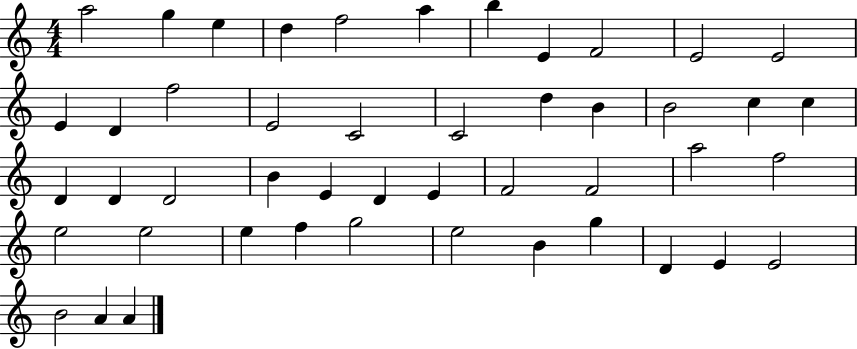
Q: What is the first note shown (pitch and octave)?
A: A5